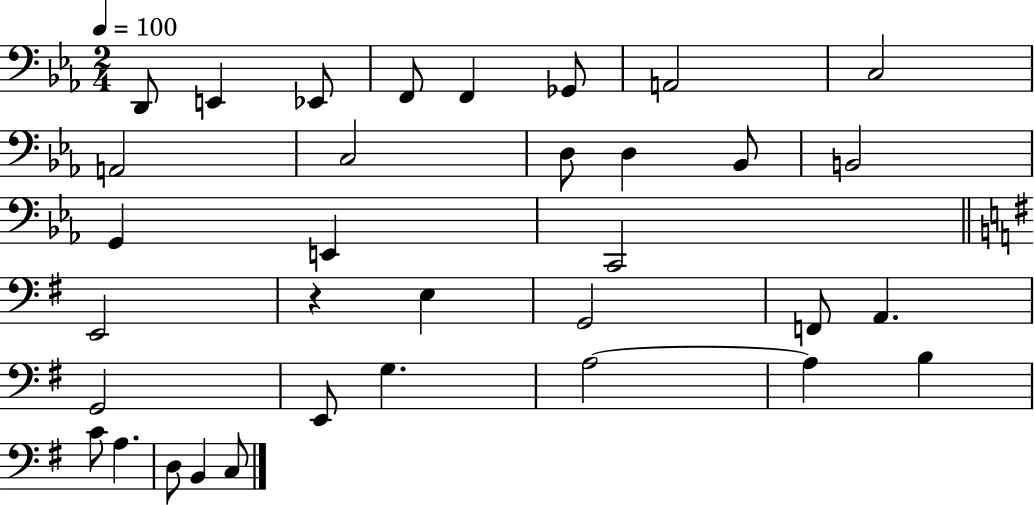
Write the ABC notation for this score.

X:1
T:
M:2/4
L:1/8
Q:1/4=100
K:Eb clef=bass
D,, =E,,2 _E,, | F,, F,,2 _G,, | =A,,4 | C,4 |
=A,,4 | C,4 | D, D,2 B,, | =B,,4 |
G,,2 =E,,2 | C,,4 ||
K:Em clef=bass
E,,4 | z2 E,2 | G,,4 | =F,, A,,3 |
G,,4 | E,, G,3 | A,4- | A,2 B,2 |
C A,3 | D, B,,2 C, |]